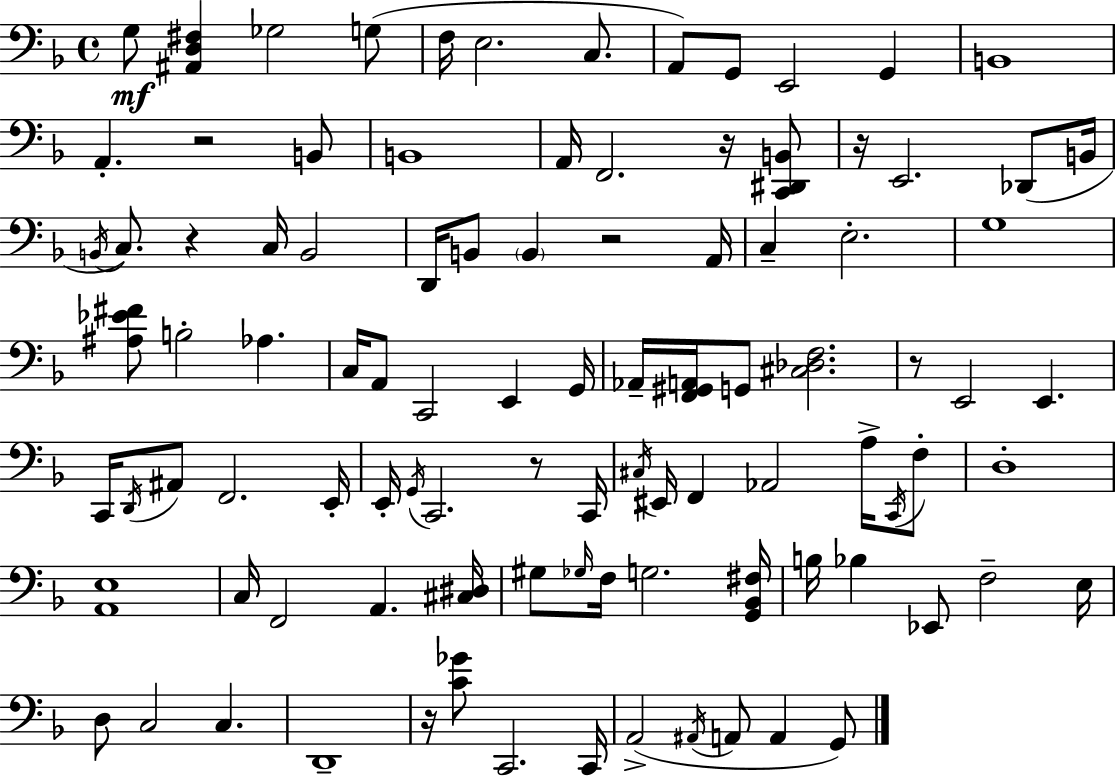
G3/e [A#2,D3,F#3]/q Gb3/h G3/e F3/s E3/h. C3/e. A2/e G2/e E2/h G2/q B2/w A2/q. R/h B2/e B2/w A2/s F2/h. R/s [C2,D#2,B2]/e R/s E2/h. Db2/e B2/s {B2/s} C3/e. R/q C3/s B2/h D2/s B2/e B2/q R/h A2/s C3/q E3/h. G3/w [A#3,Eb4,F#4]/e B3/h Ab3/q. C3/s A2/e C2/h E2/q G2/s Ab2/s [F2,G#2,A2]/s G2/e [C#3,Db3,F3]/h. R/e E2/h E2/q. C2/s {D2/s} A#2/e F2/h. E2/s E2/s {G2/s} C2/h. R/e C2/s {C#3/s} E#2/s F2/q Ab2/h A3/s {C2/s} F3/e D3/w [A2,E3]/w C3/s F2/h A2/q. [C#3,D#3]/s G#3/e {Gb3/s} F3/s G3/h. [G2,Bb2,F#3]/s B3/s Bb3/q Eb2/e F3/h E3/s D3/e C3/h C3/q. D2/w R/s [C4,Gb4]/e C2/h. C2/s A2/h {A#2/s} A2/e A2/q G2/e